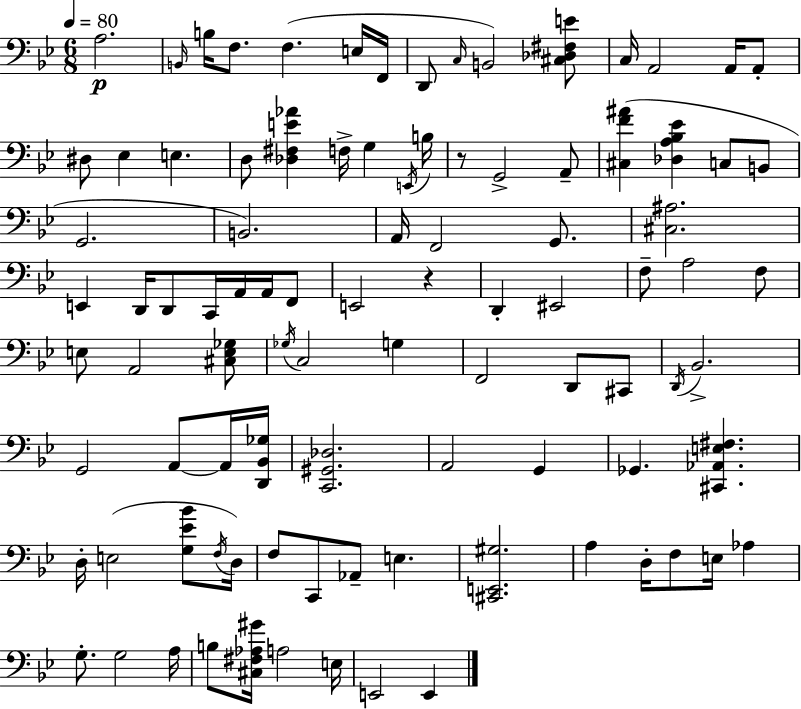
{
  \clef bass
  \numericTimeSignature
  \time 6/8
  \key g \minor
  \tempo 4 = 80
  a2.\p | \grace { b,16 } b16 f8. f4.( e16 f,16 | d,8 \grace { c16 } b,2) <cis des fis e'>8 | c16 a,2 a,16 a,8-. | \break dis8 ees4 e4. | d8 <des fis e' aes'>4 f16-> g4 \acciaccatura { e,16 } b16 | r8 g,2-> a,8-- | <cis f' ais'>4( <des a bes ees'>4 c8 b,8 | \break g,2. | b,2.) | a,16 f,2 g,8. | <cis ais>2. | \break e,4 d,16 d,8 c,16 a,16 a,16 f,8 | e,2 r4 | d,4-. eis,2 | f8-- a2 f8 | \break e8 a,2 <cis e ges>8 | \acciaccatura { ges16 } c2 g4 | f,2 d,8 cis,8 | \acciaccatura { d,16 } bes,2.-> | \break g,2 a,8~ a,16 <d, bes, ges>16 | <c, gis, des>2. | a,2 g,4 | ges,4. <cis, aes, e fis>4. | \break d16-. e2( <g ees' bes'>8 \acciaccatura { f16 }) d16 | f8 c,8 aes,8-- e4. | <cis, e, gis>2. | a4 d16-. f8 e16 aes4 | \break g8.-. g2 a16 | b8 <cis fis aes gis'>16 a2 e16 | e,2 e,4 | \bar "|."
}